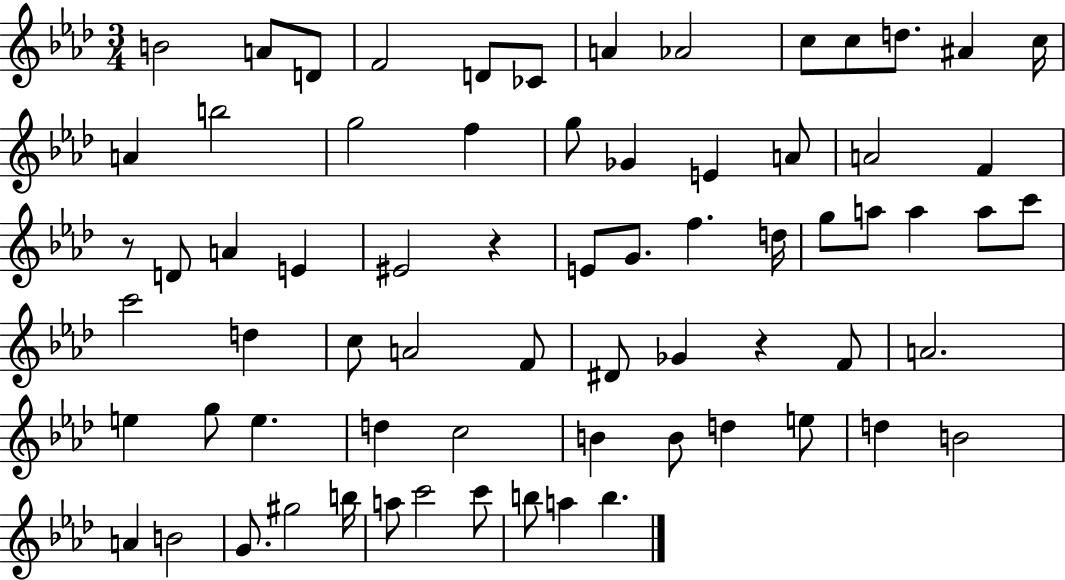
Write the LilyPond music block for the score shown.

{
  \clef treble
  \numericTimeSignature
  \time 3/4
  \key aes \major
  b'2 a'8 d'8 | f'2 d'8 ces'8 | a'4 aes'2 | c''8 c''8 d''8. ais'4 c''16 | \break a'4 b''2 | g''2 f''4 | g''8 ges'4 e'4 a'8 | a'2 f'4 | \break r8 d'8 a'4 e'4 | eis'2 r4 | e'8 g'8. f''4. d''16 | g''8 a''8 a''4 a''8 c'''8 | \break c'''2 d''4 | c''8 a'2 f'8 | dis'8 ges'4 r4 f'8 | a'2. | \break e''4 g''8 e''4. | d''4 c''2 | b'4 b'8 d''4 e''8 | d''4 b'2 | \break a'4 b'2 | g'8. gis''2 b''16 | a''8 c'''2 c'''8 | b''8 a''4 b''4. | \break \bar "|."
}